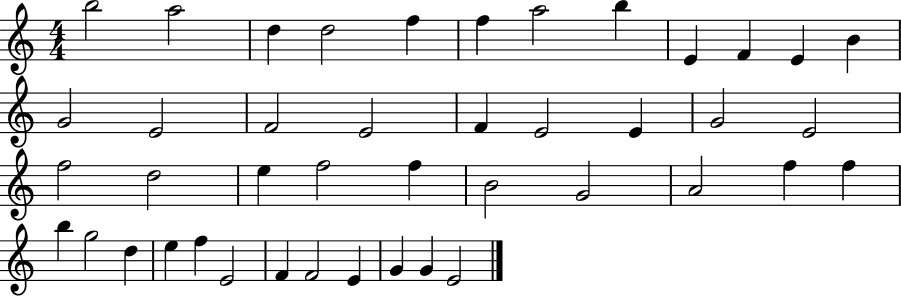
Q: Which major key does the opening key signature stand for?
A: C major